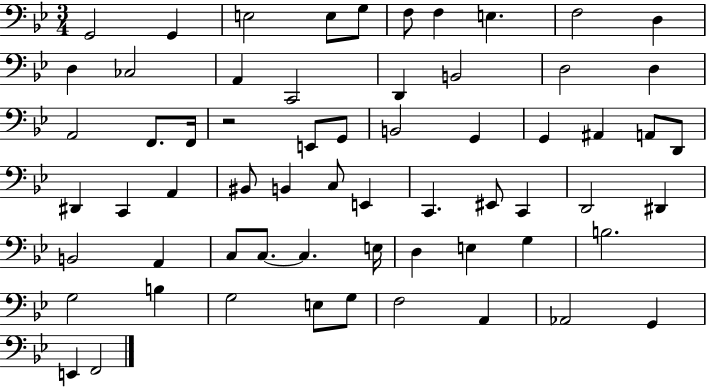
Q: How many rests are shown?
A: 1